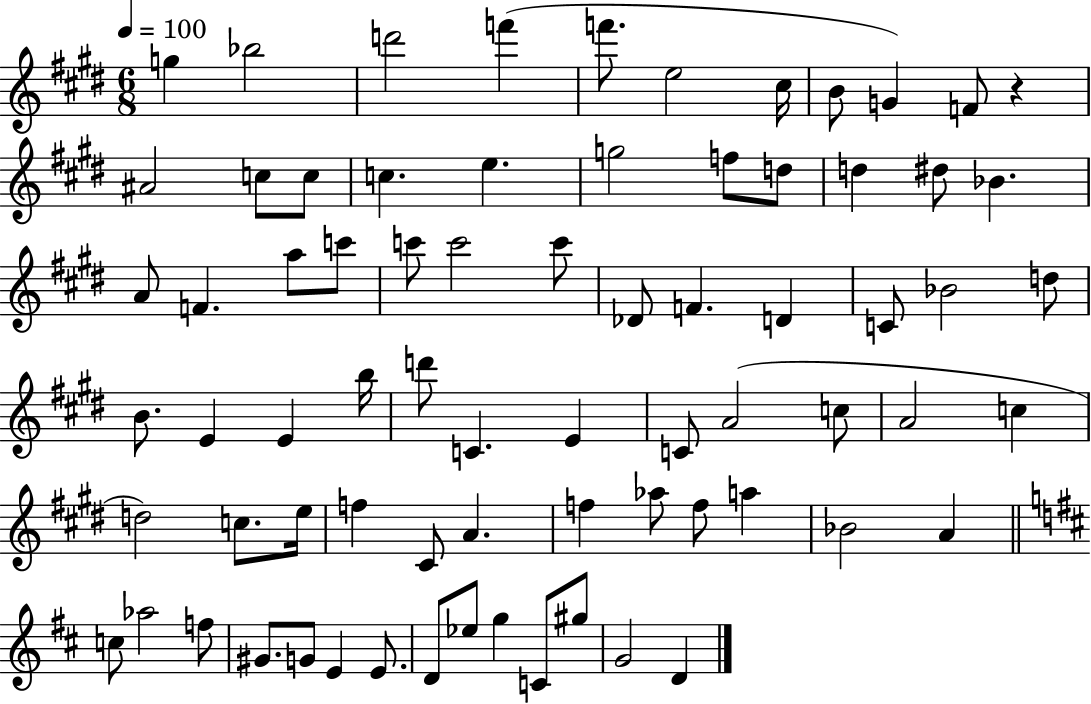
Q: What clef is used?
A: treble